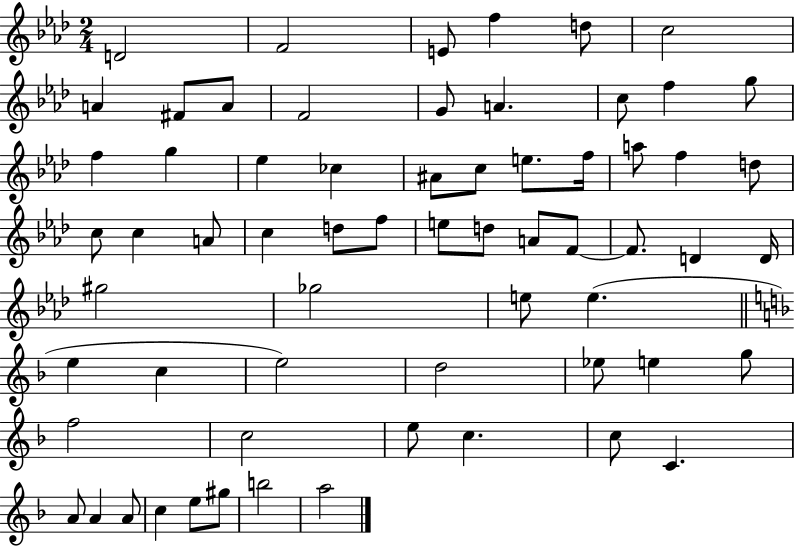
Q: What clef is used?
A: treble